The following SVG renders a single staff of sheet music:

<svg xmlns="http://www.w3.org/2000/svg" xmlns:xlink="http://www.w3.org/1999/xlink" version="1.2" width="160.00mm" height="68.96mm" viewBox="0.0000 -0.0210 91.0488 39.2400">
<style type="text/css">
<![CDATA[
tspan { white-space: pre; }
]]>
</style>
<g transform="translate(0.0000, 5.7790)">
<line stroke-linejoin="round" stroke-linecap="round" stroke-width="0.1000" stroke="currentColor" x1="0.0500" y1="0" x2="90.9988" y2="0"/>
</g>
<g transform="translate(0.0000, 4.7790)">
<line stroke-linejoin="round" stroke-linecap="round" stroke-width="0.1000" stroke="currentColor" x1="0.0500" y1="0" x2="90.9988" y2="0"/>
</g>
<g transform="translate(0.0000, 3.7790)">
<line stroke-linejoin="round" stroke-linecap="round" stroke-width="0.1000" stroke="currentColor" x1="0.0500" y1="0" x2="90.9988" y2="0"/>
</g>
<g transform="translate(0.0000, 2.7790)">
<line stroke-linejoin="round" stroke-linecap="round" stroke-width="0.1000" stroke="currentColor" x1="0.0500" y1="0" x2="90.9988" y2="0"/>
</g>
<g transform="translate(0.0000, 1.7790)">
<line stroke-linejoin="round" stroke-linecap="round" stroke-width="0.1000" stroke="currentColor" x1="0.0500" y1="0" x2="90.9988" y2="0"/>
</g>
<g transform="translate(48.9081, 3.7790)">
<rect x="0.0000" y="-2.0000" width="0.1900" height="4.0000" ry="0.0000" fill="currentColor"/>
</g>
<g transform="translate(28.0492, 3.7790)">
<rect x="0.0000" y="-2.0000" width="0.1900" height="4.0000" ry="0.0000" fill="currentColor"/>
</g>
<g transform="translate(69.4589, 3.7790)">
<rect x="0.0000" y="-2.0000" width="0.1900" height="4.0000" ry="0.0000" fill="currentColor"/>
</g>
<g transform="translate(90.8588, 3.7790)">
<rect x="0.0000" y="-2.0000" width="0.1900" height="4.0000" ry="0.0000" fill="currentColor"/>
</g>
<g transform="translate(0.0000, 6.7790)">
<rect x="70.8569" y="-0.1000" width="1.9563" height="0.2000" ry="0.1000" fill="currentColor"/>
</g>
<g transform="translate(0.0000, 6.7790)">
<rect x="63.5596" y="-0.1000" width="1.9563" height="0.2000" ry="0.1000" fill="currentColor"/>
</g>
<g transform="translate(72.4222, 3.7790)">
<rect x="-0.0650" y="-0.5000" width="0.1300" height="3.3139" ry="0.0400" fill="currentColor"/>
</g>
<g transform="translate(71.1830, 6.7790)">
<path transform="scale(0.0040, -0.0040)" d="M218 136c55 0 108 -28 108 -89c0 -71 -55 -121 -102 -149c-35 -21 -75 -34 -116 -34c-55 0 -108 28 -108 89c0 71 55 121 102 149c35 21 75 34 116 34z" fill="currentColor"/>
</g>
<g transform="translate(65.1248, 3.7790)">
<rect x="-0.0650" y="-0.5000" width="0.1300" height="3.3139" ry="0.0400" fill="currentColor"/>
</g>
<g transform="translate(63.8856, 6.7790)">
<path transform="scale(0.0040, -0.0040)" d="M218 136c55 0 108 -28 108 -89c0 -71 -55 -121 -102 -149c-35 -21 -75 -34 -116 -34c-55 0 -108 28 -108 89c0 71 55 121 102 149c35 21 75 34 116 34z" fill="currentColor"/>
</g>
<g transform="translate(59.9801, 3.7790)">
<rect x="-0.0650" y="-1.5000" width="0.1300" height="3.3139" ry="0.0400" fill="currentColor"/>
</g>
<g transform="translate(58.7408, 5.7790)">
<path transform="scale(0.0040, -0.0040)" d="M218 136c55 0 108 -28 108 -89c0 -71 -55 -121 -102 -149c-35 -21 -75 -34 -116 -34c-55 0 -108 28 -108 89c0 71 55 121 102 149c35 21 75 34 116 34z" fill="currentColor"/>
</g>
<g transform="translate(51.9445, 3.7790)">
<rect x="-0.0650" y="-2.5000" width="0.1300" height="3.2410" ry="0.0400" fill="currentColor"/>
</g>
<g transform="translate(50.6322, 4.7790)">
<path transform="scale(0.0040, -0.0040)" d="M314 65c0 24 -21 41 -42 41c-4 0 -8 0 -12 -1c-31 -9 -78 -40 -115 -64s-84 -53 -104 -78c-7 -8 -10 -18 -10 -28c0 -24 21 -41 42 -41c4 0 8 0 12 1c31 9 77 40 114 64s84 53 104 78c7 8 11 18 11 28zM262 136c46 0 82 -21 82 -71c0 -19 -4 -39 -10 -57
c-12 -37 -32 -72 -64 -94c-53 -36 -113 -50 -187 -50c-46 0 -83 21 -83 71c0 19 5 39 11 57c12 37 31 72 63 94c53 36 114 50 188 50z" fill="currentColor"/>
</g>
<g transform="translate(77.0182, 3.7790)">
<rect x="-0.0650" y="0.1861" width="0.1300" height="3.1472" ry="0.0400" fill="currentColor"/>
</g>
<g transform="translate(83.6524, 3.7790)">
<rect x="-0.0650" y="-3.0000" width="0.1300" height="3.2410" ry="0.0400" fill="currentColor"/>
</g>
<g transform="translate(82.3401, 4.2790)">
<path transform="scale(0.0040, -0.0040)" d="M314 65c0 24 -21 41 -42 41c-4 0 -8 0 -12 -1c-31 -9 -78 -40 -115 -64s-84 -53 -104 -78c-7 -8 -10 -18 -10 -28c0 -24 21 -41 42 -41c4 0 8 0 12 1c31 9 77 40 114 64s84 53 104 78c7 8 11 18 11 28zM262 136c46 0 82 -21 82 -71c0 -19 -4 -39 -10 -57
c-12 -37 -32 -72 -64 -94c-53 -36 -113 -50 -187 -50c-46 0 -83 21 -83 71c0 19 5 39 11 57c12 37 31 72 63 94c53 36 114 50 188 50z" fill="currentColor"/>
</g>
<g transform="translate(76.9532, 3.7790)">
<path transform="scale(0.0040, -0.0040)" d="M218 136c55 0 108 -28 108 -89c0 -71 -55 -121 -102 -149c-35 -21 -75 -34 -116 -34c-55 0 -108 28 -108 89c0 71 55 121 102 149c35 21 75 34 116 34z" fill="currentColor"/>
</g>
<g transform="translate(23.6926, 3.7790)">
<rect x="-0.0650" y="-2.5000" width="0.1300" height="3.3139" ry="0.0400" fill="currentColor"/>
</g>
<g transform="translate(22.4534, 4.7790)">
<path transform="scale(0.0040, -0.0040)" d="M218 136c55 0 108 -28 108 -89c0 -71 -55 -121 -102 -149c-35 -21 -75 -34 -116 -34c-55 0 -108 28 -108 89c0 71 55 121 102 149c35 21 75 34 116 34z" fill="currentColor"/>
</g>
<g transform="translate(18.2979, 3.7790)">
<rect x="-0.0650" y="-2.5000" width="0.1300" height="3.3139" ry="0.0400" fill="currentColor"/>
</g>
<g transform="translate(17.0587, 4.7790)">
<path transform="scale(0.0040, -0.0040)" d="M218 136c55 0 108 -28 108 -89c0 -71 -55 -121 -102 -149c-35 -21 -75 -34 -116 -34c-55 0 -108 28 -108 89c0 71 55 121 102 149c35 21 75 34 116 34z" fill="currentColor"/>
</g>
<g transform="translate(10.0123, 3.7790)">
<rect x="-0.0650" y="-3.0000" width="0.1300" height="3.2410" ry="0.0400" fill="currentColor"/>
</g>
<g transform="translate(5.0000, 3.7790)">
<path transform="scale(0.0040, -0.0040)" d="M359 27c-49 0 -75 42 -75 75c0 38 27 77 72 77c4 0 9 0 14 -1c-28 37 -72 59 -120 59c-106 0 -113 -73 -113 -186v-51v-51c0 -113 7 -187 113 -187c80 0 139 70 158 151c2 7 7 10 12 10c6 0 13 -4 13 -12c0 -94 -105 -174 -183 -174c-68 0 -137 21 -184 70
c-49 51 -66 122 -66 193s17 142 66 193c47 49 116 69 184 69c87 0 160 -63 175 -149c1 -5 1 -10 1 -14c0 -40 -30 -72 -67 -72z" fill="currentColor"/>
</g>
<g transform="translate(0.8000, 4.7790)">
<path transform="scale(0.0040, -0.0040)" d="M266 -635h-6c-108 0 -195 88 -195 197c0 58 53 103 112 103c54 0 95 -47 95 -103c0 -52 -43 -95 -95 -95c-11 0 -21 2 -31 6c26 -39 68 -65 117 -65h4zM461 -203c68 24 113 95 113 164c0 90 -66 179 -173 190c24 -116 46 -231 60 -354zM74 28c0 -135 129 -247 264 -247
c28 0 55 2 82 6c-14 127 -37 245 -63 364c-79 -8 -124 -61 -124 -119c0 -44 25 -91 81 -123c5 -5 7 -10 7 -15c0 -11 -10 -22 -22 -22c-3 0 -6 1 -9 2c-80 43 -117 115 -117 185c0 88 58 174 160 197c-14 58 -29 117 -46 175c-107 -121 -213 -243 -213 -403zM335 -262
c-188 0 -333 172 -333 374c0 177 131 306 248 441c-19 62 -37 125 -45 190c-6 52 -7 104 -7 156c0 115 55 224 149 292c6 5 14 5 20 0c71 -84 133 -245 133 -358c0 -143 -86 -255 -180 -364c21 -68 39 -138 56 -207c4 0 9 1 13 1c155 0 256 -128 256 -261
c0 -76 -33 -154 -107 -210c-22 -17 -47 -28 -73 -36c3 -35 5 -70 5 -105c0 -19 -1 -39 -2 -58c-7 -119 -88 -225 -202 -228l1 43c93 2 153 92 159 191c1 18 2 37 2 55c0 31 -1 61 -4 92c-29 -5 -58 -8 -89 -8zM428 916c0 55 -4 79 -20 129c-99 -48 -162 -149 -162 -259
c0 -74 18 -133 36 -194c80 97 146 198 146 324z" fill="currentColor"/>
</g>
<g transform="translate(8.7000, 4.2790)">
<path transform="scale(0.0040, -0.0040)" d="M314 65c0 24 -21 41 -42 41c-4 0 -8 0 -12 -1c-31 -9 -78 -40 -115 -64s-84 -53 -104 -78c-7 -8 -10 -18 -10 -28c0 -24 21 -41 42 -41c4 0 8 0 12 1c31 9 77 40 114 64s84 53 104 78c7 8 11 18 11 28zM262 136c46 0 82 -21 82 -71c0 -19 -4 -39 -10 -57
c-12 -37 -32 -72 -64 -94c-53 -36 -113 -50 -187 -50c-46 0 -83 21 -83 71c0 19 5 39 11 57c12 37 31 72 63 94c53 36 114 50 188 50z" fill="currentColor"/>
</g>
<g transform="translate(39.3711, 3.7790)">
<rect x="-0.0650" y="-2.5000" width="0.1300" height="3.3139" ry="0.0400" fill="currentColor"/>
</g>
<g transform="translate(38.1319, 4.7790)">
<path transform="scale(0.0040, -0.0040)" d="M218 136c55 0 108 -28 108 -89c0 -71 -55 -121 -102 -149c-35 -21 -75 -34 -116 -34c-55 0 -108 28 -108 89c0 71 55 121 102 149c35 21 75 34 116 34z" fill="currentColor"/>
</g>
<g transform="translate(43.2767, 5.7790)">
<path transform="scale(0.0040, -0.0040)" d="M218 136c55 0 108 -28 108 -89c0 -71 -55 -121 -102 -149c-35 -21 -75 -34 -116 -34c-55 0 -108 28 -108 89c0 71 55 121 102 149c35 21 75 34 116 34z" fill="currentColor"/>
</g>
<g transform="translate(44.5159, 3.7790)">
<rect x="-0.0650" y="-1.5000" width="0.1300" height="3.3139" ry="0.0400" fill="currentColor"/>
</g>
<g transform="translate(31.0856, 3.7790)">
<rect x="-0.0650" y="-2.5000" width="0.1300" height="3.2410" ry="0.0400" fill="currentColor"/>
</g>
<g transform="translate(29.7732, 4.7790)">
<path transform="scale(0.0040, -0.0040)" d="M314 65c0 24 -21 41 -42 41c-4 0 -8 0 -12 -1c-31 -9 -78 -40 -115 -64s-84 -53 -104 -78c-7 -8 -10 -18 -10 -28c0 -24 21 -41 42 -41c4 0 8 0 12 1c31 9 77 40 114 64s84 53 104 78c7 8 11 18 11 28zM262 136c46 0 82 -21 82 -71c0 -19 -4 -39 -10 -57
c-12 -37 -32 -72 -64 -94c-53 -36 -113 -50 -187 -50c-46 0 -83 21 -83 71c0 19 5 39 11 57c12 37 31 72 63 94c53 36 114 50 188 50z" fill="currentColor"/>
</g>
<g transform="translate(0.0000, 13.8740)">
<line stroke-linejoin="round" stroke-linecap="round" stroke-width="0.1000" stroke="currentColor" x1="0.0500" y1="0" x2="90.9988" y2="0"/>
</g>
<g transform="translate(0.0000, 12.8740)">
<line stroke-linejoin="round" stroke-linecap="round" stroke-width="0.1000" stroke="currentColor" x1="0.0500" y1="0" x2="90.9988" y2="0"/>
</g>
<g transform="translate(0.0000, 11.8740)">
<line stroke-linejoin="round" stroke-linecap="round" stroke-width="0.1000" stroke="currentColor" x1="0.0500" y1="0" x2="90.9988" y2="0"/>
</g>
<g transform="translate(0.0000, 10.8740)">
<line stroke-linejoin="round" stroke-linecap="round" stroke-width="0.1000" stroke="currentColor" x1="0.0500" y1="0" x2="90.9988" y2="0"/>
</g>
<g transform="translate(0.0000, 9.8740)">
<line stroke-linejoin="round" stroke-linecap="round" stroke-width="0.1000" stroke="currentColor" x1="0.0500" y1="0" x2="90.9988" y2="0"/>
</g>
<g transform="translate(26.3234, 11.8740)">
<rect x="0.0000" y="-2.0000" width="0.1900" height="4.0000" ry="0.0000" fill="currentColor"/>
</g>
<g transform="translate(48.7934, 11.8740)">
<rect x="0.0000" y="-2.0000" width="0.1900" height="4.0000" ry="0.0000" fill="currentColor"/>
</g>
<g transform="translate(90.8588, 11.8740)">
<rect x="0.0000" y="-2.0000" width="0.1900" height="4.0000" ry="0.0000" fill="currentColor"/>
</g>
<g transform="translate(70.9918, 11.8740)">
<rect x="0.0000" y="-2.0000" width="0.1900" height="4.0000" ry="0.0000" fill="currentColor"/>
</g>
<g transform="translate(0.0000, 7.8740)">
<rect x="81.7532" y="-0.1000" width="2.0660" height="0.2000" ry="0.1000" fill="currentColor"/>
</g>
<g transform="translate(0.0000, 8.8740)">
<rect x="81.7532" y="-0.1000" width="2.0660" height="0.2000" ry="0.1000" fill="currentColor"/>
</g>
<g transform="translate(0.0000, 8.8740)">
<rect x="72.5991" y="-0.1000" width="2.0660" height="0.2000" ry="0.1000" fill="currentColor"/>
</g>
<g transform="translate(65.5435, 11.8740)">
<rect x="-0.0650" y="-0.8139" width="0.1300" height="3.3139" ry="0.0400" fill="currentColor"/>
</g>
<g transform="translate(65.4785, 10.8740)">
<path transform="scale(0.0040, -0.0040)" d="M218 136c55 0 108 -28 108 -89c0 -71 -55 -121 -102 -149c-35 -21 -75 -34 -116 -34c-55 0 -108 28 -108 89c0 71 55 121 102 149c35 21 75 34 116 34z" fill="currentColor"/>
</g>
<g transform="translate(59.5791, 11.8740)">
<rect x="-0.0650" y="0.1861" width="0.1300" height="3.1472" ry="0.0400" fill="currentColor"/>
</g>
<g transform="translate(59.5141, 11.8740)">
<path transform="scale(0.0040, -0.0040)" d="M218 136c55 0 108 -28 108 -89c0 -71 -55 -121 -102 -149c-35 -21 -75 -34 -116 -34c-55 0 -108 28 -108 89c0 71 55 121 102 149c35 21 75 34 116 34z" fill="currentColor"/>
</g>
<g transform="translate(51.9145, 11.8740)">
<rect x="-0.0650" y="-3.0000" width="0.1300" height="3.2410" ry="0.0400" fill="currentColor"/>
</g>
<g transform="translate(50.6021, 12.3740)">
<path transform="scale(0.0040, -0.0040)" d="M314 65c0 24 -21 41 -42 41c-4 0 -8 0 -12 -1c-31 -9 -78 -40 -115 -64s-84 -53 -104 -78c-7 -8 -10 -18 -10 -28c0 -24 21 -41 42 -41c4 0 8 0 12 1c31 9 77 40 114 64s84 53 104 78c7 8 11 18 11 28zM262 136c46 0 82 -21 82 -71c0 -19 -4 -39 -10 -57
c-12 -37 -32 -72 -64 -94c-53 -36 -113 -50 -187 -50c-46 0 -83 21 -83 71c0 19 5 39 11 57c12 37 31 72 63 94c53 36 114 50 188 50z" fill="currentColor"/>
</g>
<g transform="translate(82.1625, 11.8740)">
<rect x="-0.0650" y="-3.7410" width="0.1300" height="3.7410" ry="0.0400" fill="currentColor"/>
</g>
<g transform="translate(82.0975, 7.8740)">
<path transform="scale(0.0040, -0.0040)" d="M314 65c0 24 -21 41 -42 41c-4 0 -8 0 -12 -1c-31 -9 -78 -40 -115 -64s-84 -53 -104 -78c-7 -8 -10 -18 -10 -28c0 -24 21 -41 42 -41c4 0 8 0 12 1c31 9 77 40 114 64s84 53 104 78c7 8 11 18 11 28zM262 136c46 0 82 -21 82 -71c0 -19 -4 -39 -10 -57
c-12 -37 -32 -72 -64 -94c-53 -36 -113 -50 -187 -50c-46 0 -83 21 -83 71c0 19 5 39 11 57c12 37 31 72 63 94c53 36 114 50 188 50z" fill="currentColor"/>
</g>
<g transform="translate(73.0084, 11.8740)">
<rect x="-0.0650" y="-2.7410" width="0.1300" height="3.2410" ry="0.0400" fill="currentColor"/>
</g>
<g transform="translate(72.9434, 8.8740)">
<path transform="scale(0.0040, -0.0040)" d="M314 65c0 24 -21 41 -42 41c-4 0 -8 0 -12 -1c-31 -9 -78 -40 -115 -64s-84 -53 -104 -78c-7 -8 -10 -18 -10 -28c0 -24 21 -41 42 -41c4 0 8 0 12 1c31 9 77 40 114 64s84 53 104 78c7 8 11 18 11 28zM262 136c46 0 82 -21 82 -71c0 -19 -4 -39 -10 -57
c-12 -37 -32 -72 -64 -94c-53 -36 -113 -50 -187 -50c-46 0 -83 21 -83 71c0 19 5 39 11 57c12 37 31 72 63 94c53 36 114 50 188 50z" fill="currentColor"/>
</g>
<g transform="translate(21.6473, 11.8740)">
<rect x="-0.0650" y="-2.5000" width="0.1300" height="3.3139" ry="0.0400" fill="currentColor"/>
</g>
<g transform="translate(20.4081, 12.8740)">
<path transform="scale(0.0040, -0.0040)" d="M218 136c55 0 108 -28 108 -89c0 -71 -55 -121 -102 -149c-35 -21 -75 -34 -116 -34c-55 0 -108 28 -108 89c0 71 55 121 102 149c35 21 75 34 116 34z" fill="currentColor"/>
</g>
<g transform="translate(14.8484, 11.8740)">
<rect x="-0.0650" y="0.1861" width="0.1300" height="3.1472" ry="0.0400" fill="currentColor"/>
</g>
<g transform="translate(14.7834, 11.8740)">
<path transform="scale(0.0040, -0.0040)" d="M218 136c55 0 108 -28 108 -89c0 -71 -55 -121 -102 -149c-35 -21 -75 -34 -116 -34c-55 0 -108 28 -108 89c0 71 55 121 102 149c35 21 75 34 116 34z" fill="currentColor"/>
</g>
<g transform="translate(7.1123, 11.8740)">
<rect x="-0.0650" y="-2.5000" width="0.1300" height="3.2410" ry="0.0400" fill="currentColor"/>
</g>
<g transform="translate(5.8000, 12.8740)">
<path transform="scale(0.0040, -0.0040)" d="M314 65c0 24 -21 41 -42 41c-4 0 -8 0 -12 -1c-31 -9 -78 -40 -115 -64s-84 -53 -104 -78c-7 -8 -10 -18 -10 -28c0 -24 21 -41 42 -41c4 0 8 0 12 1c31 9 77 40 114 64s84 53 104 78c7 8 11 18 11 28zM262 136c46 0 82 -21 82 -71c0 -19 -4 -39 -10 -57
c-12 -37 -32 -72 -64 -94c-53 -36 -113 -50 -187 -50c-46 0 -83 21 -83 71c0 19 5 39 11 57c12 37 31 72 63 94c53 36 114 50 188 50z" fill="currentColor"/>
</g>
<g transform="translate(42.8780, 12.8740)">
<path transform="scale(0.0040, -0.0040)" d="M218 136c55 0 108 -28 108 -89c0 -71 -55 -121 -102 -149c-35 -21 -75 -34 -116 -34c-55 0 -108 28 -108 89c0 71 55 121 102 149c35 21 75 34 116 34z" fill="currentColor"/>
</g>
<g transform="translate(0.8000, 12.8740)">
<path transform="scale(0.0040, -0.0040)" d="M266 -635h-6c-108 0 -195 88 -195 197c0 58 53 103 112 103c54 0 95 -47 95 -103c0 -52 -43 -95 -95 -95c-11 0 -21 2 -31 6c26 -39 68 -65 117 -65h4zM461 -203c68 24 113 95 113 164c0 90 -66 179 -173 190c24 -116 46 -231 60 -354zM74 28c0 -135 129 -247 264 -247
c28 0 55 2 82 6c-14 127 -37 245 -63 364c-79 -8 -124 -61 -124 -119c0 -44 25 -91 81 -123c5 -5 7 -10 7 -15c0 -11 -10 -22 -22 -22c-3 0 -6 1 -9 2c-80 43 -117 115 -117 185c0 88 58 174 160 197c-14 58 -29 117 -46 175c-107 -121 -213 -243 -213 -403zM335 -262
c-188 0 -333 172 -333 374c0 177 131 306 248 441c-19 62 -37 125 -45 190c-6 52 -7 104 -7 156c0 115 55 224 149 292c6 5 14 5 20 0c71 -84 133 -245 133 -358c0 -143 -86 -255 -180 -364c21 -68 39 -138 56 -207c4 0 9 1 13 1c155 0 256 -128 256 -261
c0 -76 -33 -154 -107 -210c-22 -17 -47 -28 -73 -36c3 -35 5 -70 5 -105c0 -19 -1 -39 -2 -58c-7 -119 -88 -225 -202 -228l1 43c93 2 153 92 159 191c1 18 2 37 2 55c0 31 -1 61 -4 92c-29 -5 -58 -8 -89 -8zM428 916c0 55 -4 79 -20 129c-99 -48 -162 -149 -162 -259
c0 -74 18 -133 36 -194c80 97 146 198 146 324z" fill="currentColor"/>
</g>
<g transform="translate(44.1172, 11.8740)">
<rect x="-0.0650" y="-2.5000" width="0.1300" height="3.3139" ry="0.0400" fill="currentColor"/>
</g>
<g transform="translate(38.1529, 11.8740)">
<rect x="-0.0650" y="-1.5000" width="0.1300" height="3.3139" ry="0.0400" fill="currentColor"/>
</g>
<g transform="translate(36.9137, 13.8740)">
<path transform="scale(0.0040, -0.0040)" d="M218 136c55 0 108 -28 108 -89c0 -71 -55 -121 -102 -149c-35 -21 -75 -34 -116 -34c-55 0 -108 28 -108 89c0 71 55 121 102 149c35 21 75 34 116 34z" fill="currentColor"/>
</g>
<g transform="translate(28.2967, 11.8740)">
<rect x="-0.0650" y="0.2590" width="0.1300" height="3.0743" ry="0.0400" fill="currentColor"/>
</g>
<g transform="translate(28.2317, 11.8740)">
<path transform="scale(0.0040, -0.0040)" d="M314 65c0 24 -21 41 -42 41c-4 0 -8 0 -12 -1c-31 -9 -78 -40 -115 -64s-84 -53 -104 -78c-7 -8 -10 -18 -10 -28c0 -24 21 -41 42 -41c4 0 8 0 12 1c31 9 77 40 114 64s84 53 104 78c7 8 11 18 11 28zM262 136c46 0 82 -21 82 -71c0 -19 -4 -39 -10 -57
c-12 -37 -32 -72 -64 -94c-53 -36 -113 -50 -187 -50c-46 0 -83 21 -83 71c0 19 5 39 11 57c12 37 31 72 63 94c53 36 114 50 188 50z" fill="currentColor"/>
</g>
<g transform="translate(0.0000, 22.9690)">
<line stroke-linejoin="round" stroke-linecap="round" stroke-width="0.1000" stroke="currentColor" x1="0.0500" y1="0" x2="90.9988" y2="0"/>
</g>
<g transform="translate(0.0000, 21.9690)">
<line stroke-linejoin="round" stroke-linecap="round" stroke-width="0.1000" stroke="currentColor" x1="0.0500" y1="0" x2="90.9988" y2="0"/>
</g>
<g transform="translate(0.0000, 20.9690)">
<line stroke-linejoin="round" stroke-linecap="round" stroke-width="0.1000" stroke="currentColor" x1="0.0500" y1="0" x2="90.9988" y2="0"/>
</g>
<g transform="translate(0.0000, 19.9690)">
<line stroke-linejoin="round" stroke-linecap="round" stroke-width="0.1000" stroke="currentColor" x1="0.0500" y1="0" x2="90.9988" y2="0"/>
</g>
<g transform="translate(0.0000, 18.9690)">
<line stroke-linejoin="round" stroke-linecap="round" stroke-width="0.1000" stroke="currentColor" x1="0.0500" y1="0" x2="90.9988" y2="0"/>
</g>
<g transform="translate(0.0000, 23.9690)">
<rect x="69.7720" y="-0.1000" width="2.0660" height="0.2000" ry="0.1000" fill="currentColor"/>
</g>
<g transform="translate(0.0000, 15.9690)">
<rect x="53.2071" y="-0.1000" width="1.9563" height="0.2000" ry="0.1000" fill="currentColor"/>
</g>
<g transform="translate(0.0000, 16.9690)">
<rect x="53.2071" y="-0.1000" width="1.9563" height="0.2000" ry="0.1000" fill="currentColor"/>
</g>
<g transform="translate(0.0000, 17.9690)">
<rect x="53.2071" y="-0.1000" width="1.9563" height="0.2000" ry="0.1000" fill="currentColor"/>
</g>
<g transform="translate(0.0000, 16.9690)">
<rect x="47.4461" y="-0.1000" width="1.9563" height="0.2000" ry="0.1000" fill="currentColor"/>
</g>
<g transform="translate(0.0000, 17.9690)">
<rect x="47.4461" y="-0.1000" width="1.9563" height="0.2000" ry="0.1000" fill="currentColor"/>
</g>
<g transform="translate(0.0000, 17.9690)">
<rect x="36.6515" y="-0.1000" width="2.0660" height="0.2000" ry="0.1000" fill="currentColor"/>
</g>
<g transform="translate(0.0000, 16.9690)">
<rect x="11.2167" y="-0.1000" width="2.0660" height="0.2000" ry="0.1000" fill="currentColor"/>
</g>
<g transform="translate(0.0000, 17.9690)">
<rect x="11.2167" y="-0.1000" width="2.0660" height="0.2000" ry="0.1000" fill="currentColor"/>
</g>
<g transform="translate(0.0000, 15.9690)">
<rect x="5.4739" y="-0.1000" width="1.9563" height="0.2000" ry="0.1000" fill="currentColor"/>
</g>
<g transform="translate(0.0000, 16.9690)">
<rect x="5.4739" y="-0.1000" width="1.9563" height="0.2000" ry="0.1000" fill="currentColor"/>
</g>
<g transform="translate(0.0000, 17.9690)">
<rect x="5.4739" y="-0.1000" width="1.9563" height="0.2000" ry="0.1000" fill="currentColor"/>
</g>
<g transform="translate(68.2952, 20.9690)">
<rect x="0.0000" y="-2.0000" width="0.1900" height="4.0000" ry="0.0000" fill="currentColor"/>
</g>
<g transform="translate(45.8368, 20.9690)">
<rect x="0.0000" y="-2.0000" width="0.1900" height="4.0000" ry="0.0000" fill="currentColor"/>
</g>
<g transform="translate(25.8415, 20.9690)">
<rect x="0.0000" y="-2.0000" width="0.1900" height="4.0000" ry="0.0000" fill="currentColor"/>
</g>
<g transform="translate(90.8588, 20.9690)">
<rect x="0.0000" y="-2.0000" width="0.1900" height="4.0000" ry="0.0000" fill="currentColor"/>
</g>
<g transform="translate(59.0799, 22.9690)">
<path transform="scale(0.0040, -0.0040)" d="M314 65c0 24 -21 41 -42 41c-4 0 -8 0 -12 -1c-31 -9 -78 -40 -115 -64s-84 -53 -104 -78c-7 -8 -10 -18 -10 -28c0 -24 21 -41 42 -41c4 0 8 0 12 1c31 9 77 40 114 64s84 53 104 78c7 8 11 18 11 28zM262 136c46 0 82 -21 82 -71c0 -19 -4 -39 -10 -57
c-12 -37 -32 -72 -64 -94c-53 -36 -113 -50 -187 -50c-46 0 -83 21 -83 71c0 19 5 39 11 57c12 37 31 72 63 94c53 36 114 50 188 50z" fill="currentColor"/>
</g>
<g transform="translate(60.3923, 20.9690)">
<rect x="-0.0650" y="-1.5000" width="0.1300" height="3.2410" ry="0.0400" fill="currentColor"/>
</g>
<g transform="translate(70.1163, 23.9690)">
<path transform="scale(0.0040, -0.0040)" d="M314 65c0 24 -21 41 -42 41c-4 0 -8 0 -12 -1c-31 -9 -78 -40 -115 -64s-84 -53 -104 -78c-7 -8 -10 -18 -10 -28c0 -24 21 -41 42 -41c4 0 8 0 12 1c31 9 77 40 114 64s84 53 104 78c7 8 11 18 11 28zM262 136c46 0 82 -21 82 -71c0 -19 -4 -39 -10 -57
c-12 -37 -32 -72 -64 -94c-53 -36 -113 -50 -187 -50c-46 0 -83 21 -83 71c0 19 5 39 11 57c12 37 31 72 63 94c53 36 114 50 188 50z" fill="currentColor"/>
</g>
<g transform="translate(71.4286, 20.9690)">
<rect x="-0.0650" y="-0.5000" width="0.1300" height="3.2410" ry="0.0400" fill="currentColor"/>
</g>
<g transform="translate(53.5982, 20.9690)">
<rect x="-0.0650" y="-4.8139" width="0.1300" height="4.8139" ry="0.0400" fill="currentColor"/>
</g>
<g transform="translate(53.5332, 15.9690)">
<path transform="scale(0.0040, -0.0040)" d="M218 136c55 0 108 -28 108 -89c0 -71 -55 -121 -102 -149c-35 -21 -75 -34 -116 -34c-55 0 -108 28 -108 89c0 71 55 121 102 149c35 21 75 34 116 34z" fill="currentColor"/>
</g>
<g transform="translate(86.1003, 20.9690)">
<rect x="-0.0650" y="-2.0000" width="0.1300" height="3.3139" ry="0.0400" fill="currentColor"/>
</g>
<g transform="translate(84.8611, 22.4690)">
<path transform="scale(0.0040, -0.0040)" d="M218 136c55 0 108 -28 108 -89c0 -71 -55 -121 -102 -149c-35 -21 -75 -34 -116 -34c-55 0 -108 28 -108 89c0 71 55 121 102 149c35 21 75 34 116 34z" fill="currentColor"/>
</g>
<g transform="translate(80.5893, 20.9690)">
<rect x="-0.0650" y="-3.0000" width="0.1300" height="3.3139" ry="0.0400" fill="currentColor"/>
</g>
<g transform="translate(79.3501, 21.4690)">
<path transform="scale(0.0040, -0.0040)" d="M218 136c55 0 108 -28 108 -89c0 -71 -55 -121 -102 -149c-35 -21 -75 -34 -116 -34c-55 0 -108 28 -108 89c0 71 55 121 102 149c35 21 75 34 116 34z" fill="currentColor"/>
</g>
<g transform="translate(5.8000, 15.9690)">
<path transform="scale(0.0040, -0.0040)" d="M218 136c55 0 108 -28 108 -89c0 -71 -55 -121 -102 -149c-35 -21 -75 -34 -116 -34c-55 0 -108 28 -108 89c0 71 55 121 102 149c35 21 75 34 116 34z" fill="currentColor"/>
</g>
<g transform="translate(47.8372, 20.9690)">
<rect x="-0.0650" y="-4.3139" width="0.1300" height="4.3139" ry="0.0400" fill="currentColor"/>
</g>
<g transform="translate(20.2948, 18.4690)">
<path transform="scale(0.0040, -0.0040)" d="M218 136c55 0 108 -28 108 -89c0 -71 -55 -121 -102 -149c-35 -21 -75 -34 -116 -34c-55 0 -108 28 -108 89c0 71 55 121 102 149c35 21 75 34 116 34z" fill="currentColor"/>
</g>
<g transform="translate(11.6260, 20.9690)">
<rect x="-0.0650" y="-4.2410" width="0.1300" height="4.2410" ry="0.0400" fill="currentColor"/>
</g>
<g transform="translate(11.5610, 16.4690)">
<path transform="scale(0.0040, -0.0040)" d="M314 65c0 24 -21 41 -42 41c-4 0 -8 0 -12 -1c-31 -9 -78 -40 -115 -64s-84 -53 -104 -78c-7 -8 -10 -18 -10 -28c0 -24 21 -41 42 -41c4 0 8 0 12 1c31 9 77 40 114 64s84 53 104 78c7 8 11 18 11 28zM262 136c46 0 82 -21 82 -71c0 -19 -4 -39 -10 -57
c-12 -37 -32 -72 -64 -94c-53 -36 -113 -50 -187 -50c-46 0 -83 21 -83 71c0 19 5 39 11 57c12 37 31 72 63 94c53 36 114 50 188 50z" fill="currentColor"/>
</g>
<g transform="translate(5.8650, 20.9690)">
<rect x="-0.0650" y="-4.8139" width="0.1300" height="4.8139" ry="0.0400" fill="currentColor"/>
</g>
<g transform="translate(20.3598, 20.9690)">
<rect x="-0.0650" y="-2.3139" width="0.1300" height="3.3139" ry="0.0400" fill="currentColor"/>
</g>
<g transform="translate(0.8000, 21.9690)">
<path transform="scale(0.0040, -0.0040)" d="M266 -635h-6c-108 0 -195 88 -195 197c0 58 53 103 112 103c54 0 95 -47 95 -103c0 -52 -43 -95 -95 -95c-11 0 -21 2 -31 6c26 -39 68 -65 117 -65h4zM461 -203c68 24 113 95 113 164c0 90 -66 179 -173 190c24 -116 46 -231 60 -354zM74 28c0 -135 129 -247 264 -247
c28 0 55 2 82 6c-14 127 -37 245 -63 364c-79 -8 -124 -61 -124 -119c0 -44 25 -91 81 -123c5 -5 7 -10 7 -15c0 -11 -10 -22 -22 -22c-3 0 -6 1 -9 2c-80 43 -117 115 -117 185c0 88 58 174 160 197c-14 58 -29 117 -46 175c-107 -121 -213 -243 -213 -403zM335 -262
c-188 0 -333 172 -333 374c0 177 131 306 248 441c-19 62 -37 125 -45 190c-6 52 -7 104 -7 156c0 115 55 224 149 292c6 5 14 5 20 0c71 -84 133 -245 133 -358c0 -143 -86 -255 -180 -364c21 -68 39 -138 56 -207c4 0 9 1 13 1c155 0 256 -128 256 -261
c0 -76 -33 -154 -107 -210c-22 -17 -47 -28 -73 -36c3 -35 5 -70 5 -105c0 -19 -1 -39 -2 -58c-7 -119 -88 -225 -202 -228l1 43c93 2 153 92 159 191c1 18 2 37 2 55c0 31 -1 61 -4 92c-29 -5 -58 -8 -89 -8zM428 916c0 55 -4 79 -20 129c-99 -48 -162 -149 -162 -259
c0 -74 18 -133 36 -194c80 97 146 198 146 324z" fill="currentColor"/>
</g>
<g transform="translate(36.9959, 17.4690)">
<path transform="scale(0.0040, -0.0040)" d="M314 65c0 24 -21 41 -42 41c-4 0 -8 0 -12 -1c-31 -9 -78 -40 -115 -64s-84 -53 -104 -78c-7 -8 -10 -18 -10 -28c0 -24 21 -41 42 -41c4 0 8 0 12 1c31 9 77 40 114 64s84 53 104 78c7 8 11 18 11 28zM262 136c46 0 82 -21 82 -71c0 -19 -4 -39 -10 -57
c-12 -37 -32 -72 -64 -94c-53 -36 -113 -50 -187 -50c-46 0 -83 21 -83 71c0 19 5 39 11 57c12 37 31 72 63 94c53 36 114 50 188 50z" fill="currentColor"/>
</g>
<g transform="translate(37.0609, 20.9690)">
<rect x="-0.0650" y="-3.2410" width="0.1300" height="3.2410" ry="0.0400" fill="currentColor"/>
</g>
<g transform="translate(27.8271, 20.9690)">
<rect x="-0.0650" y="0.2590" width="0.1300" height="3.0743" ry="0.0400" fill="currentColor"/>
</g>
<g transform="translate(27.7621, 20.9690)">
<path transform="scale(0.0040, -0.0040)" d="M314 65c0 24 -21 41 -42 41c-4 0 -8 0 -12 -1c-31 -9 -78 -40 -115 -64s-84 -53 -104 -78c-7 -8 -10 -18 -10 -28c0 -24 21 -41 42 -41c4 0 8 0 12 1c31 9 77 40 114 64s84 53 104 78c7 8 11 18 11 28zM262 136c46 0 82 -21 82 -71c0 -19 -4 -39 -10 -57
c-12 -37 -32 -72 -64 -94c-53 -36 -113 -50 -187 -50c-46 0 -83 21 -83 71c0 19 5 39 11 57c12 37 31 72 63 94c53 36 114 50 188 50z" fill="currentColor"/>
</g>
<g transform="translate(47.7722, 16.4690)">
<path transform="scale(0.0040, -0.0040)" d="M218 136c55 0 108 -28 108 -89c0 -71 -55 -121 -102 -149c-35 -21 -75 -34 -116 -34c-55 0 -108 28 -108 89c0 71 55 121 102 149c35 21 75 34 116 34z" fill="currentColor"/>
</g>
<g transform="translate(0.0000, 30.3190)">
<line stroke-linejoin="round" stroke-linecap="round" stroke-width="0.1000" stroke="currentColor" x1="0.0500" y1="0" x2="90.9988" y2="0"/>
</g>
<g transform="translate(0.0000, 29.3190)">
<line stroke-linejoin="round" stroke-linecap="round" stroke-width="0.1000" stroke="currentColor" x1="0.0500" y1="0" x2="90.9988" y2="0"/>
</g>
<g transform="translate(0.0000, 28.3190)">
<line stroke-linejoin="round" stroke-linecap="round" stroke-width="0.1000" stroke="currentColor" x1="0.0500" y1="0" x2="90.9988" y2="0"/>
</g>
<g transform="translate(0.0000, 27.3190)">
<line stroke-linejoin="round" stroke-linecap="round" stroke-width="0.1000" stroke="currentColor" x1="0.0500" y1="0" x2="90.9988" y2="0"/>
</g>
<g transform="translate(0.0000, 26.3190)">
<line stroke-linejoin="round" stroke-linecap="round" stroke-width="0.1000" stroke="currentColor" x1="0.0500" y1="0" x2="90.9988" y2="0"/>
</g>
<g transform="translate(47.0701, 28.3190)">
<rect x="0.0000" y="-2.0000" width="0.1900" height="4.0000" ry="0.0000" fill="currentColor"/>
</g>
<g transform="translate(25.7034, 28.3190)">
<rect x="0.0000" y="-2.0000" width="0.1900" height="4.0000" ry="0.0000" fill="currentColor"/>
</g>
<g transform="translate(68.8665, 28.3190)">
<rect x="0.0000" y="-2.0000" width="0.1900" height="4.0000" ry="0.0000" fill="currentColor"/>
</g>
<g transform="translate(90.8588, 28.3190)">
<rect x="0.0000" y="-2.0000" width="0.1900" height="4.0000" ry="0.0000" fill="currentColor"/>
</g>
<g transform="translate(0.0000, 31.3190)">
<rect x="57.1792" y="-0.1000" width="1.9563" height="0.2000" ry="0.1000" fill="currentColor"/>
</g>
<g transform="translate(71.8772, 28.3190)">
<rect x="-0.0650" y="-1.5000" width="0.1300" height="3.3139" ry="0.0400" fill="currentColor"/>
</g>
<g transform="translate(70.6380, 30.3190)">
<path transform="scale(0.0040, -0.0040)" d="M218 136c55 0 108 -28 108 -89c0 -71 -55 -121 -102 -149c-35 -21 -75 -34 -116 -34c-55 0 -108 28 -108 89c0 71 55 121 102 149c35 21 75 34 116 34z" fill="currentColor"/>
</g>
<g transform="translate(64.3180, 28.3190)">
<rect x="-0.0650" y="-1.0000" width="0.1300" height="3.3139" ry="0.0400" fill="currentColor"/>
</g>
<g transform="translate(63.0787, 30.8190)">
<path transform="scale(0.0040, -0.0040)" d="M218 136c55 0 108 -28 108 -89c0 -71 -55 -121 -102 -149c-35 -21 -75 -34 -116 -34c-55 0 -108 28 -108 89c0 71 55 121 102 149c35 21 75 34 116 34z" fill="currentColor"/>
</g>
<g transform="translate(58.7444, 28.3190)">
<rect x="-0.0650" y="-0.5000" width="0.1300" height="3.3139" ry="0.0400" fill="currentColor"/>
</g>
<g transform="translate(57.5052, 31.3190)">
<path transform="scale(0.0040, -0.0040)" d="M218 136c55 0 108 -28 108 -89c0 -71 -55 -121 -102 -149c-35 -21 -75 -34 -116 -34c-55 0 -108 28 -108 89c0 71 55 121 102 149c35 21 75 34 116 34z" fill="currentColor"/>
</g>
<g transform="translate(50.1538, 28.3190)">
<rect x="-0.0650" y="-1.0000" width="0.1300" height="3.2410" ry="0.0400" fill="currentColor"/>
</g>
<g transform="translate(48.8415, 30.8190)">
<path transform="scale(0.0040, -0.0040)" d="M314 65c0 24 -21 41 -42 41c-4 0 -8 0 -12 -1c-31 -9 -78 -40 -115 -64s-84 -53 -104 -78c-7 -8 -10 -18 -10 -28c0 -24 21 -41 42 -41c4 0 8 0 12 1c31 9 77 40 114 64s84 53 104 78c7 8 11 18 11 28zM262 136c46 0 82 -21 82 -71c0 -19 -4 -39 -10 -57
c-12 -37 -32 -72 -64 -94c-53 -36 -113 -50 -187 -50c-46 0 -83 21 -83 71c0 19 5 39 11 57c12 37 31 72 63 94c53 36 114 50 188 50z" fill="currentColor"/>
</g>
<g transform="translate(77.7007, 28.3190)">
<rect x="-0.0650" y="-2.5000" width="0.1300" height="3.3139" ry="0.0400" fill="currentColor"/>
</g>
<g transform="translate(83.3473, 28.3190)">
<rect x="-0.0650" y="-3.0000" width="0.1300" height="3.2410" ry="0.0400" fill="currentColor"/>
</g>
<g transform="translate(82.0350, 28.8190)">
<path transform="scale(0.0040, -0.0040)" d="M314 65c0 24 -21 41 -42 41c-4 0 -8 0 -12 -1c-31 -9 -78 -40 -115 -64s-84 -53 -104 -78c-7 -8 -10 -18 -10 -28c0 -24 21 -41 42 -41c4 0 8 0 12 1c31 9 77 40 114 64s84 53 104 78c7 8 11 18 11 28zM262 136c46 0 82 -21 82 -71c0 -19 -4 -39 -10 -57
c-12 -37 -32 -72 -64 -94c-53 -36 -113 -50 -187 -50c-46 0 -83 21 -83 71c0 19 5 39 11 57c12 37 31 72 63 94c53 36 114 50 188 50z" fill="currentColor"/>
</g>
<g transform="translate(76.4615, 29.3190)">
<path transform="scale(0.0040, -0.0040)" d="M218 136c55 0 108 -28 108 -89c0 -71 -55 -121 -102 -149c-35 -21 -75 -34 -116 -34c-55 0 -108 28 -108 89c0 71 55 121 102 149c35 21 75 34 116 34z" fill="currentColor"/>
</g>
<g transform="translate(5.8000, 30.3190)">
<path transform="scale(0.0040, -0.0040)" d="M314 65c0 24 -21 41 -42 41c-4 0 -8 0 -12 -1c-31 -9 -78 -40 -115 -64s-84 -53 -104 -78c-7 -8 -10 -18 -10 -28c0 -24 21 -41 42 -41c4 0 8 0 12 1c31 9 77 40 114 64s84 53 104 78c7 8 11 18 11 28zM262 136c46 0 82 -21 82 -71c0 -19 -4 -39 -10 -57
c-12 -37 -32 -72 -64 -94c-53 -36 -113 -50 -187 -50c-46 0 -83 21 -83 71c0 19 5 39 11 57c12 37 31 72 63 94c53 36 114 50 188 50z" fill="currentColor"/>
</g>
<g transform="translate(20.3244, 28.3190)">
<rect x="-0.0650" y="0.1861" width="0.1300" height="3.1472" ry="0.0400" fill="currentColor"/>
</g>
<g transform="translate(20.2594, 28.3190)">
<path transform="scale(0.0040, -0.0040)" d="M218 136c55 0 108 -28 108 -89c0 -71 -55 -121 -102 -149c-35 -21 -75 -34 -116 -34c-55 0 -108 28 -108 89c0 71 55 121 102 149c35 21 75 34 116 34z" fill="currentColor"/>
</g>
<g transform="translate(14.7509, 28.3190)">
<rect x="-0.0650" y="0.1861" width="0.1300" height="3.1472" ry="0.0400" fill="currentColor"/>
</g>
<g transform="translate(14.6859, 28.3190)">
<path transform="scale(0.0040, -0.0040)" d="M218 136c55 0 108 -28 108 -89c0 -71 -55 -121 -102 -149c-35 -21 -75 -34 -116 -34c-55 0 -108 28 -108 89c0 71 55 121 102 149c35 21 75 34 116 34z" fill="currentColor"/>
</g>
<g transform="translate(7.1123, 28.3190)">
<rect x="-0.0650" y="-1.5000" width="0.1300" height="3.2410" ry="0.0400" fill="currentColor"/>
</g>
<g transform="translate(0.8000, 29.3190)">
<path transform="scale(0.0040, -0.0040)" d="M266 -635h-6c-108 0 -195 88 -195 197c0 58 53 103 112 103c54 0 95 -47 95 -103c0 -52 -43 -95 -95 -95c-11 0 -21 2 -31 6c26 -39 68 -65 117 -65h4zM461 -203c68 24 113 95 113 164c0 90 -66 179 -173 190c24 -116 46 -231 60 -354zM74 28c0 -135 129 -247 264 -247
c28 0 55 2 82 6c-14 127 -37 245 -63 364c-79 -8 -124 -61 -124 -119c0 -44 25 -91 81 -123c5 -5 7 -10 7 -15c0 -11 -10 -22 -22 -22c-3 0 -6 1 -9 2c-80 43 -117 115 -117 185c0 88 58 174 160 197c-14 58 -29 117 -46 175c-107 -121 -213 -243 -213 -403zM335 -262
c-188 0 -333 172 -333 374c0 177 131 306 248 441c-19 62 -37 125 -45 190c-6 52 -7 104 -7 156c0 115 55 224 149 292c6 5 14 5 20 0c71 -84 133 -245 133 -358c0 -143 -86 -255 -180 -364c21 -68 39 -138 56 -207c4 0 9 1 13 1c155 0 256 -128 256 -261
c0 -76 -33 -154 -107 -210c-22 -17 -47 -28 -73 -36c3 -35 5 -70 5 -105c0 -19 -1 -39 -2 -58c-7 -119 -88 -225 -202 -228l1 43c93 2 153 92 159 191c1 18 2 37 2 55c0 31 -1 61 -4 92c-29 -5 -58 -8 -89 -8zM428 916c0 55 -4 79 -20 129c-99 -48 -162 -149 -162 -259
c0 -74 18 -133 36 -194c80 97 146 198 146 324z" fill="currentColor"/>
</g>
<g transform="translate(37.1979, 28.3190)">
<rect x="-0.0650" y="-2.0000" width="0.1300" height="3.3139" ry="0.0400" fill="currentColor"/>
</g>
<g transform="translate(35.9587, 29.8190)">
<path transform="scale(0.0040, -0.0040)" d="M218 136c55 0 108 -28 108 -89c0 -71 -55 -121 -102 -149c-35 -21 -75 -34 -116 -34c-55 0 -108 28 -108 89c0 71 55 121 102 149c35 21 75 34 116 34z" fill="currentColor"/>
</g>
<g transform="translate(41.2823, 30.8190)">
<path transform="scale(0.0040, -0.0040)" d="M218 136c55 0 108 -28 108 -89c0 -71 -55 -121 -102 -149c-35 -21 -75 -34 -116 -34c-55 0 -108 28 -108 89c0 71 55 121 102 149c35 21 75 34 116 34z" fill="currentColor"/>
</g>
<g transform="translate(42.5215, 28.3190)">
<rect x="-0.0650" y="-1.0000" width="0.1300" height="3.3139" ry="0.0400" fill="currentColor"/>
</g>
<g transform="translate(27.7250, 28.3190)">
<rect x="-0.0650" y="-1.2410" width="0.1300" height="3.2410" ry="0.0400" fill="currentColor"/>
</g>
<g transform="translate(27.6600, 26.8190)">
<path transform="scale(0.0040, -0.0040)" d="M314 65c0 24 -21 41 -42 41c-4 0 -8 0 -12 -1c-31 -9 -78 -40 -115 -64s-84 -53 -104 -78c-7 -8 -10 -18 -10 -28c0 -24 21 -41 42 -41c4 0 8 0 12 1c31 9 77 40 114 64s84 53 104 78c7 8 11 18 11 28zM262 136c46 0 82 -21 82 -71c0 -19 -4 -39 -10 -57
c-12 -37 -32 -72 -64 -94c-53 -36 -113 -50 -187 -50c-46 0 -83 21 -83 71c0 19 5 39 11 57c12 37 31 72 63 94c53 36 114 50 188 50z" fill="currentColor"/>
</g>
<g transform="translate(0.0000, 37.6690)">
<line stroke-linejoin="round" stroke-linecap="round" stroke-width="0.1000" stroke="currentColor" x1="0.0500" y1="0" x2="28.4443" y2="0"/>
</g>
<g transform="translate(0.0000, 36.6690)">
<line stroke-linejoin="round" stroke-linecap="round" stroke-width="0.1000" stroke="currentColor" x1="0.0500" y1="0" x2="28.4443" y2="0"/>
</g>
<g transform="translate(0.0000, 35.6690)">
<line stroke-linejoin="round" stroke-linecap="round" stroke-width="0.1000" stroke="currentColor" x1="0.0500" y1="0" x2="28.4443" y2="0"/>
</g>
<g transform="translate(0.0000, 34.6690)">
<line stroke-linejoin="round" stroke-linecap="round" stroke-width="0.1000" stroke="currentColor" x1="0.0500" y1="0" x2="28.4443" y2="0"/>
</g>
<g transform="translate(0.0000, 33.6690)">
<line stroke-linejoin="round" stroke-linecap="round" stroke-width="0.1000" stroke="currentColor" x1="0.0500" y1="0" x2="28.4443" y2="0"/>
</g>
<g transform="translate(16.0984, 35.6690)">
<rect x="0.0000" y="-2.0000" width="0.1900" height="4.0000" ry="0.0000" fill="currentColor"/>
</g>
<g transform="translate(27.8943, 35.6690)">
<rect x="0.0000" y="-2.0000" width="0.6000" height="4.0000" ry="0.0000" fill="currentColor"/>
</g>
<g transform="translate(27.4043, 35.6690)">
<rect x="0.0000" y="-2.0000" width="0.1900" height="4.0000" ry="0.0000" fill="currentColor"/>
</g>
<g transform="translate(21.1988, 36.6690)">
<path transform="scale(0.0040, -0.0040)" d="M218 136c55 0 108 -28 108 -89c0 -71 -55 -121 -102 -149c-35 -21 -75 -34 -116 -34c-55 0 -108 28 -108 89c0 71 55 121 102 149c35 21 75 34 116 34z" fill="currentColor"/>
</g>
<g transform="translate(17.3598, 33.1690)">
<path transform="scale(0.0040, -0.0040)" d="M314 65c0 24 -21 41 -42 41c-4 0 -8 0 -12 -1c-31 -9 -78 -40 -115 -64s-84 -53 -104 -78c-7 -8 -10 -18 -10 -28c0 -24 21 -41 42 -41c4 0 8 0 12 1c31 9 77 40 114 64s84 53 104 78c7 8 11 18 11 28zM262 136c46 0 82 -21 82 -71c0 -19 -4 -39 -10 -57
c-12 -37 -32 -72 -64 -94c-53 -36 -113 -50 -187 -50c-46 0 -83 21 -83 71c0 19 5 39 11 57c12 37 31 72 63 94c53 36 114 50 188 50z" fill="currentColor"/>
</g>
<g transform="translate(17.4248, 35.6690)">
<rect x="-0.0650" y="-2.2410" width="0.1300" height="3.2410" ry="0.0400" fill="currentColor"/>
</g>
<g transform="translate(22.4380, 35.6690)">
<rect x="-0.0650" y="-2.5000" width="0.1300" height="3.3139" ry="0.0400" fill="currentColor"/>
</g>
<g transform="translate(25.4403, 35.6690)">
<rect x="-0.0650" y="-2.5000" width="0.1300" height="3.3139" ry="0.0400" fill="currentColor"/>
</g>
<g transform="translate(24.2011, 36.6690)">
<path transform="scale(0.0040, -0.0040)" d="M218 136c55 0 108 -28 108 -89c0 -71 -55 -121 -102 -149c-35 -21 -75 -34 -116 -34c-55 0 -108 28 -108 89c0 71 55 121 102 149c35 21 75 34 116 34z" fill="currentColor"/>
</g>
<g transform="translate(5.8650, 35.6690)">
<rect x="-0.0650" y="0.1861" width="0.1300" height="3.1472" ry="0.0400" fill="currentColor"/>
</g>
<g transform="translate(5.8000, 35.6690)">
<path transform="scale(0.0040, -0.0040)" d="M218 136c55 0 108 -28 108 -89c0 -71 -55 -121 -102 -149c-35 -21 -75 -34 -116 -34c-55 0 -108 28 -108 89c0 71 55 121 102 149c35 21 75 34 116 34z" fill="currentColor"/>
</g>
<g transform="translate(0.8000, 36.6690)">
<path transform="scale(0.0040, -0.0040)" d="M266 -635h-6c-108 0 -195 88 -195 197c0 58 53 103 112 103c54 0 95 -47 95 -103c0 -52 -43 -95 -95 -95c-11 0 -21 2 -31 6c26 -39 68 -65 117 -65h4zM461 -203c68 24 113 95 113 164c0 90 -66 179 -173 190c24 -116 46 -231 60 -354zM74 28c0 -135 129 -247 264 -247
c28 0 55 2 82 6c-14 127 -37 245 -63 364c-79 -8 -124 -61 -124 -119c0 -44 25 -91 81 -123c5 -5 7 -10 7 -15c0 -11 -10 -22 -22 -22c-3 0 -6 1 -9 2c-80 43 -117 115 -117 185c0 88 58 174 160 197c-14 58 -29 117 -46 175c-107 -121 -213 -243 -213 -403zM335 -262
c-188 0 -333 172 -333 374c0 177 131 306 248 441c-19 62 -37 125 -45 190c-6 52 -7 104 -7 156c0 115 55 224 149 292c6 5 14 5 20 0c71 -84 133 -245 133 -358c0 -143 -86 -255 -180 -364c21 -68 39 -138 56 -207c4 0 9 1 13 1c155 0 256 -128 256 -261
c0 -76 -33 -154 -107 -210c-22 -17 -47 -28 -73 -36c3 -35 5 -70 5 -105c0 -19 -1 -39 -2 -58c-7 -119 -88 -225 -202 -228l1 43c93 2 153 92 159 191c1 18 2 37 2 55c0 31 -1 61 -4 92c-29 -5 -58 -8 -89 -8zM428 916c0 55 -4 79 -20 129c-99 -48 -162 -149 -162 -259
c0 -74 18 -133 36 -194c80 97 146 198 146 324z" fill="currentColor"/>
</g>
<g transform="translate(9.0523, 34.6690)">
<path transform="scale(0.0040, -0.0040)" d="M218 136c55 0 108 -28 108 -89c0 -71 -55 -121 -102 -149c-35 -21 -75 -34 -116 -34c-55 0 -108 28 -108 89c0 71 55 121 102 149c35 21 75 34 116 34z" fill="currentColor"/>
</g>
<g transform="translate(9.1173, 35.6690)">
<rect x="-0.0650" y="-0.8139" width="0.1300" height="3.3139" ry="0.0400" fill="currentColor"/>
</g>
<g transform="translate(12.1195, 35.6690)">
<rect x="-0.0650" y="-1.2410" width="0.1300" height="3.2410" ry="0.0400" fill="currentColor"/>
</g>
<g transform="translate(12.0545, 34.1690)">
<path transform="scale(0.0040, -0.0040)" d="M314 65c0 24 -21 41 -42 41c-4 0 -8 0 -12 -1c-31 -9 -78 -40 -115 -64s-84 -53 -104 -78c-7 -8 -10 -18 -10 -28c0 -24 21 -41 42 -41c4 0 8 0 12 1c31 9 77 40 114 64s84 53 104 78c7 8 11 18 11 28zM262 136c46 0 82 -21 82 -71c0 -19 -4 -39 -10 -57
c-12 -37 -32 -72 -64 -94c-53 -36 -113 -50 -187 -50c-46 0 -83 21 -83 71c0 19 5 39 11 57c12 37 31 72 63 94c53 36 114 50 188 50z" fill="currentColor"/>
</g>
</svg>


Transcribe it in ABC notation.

X:1
T:
M:C
L:1/8
K:C
A4 G2 G2 | G4 G2 E2 | G4 E2 C2 | C2 B2 A4 |
G4 B2 G2 | B4 E2 G2 | A4 B2 d2 | a4 c'4 |
e'2 d'4 g2 | B4 b4 | d'2 e'2 E4 | C4 A2 F2 |
E4 B2 B2 | e4 F2 D2 | D4 C2 D2 | E2 G2 A4 |
B2 d2 e4 | g4 G2 G2 |]